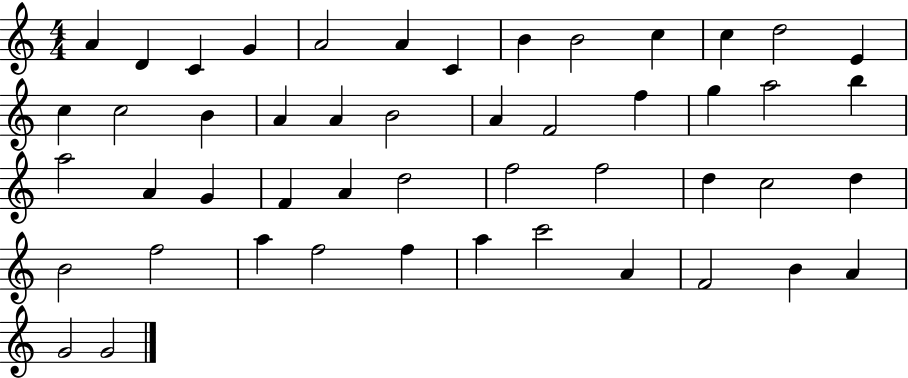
A4/q D4/q C4/q G4/q A4/h A4/q C4/q B4/q B4/h C5/q C5/q D5/h E4/q C5/q C5/h B4/q A4/q A4/q B4/h A4/q F4/h F5/q G5/q A5/h B5/q A5/h A4/q G4/q F4/q A4/q D5/h F5/h F5/h D5/q C5/h D5/q B4/h F5/h A5/q F5/h F5/q A5/q C6/h A4/q F4/h B4/q A4/q G4/h G4/h